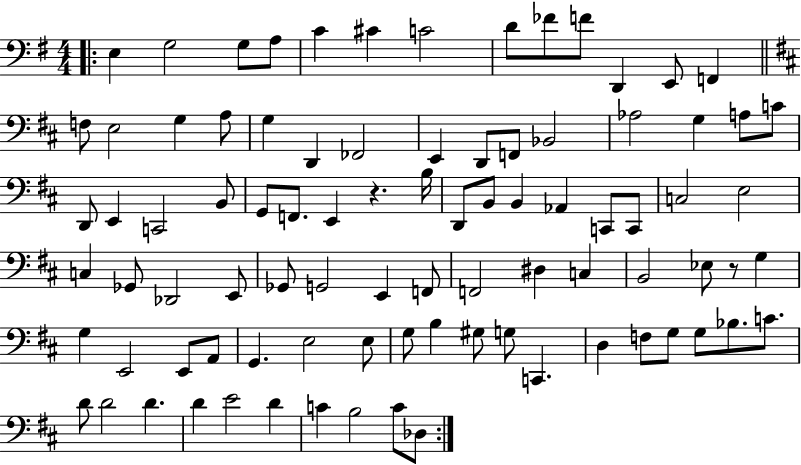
X:1
T:
M:4/4
L:1/8
K:G clef=bass
|: E,2 G,4 G, A, | C2 ^C2 =C4 | D _F =F D,,2 E,, =F,,2 ||
K:Bm clef=bass
=F, E,4 G,2 A, | G,2 D,,2 _F,,4 | E,,2 D,, =F,, _B,,4 | _A,4 G,2 =A, =C |
D,, E,,2 =C,,4 B,, | G,, =F,,3/2 E,,2 z3 B,/2 | D,, B,, B,,2 _A,,2 =C,, =C,, | =C,4 E,4 |
=C,2 _G,, _D,,4 E,, | _G,, =G,,4 E,,2 =F,, | =F,,4 ^D,2 =C,2 | B,,4 _E, z G,2 |
G,2 E,,4 E,, A,, | G,,3 E,4 E, | G, B,2 ^G, =G, =C,,3 | D,2 =F, G, G, _B,3/2 =C3/2 |
D D4 D3 | D2 E4 D2 | =C2 B,4 =C _D, :|